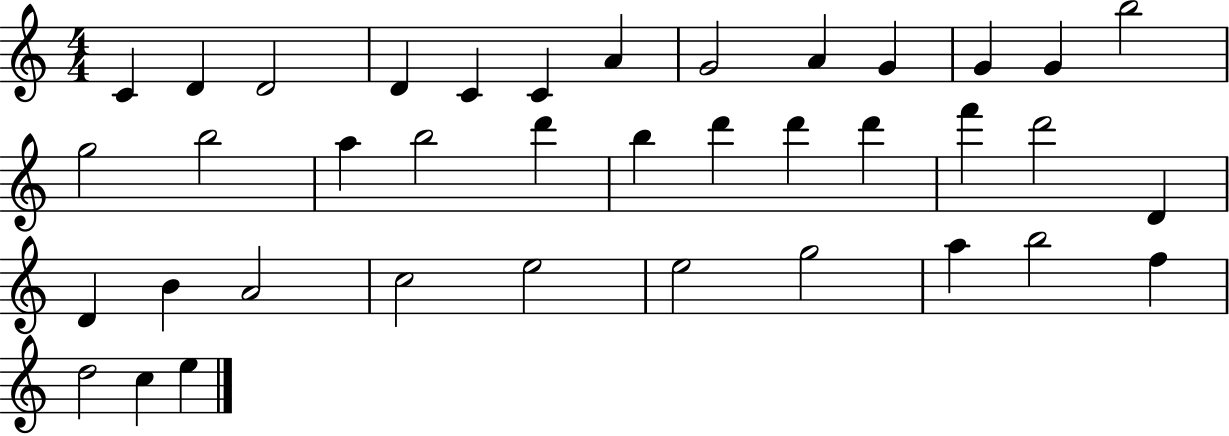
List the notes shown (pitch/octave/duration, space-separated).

C4/q D4/q D4/h D4/q C4/q C4/q A4/q G4/h A4/q G4/q G4/q G4/q B5/h G5/h B5/h A5/q B5/h D6/q B5/q D6/q D6/q D6/q F6/q D6/h D4/q D4/q B4/q A4/h C5/h E5/h E5/h G5/h A5/q B5/h F5/q D5/h C5/q E5/q